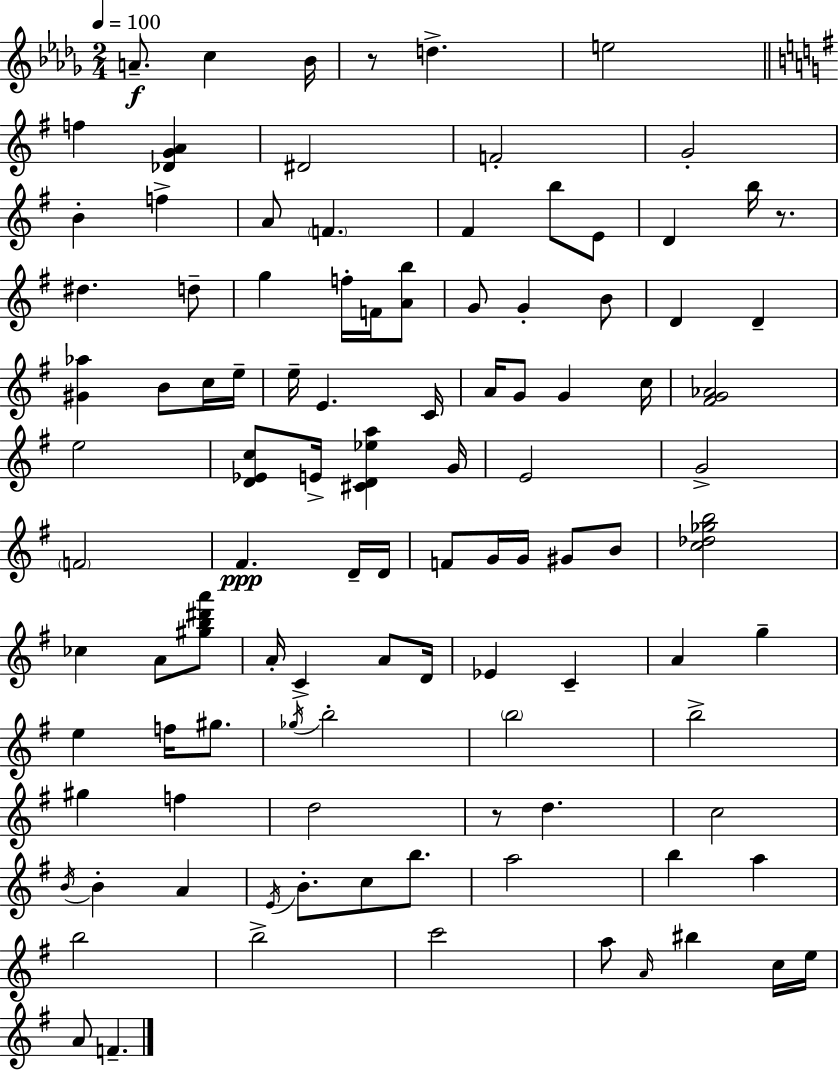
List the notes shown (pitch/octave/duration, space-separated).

A4/e. C5/q Bb4/s R/e D5/q. E5/h F5/q [Db4,G4,A4]/q D#4/h F4/h G4/h B4/q F5/q A4/e F4/q. F#4/q B5/e E4/e D4/q B5/s R/e. D#5/q. D5/e G5/q F5/s F4/s [A4,B5]/e G4/e G4/q B4/e D4/q D4/q [G#4,Ab5]/q B4/e C5/s E5/s E5/s E4/q. C4/s A4/s G4/e G4/q C5/s [F#4,G4,Ab4]/h E5/h [D4,Eb4,C5]/e E4/s [C#4,D4,Eb5,A5]/q G4/s E4/h G4/h F4/h F#4/q. D4/s D4/s F4/e G4/s G4/s G#4/e B4/e [C5,Db5,Gb5,B5]/h Cb5/q A4/e [G#5,B5,D#6,A6]/e A4/s C4/q A4/e D4/s Eb4/q C4/q A4/q G5/q E5/q F5/s G#5/e. {Gb5/s} B5/h B5/h B5/h G#5/q F5/q D5/h R/e D5/q. C5/h {B4/s} B4/q A4/q {E4/s} B4/e. C5/e B5/e. A5/h B5/q A5/q B5/h B5/h C6/h A5/e {A4/s} B#5/q C5/s E5/s A4/e F4/q.